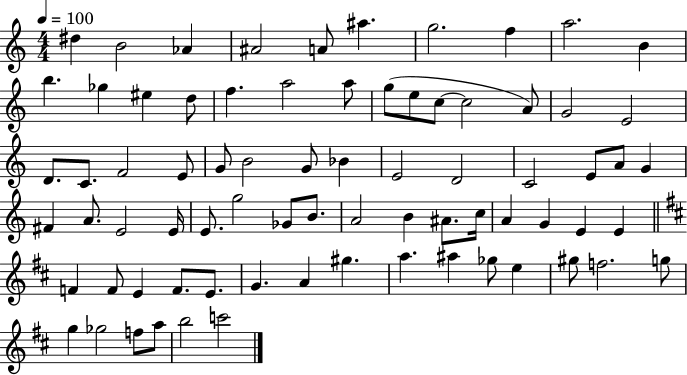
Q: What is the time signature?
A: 4/4